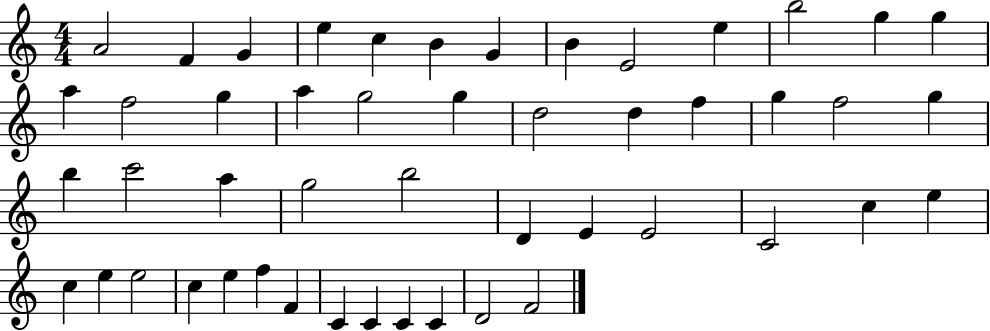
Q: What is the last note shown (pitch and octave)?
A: F4